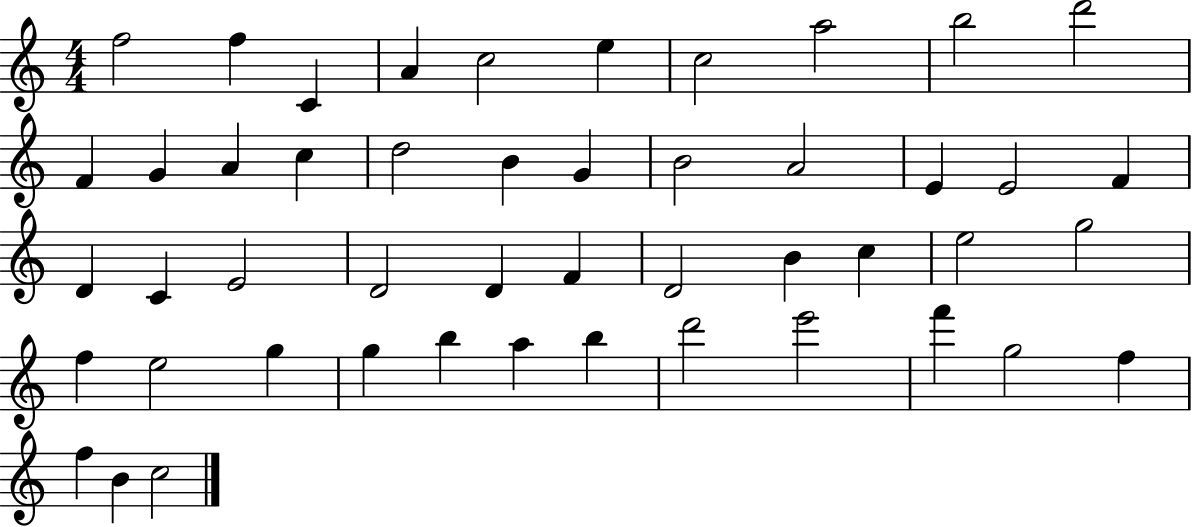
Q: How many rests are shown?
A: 0